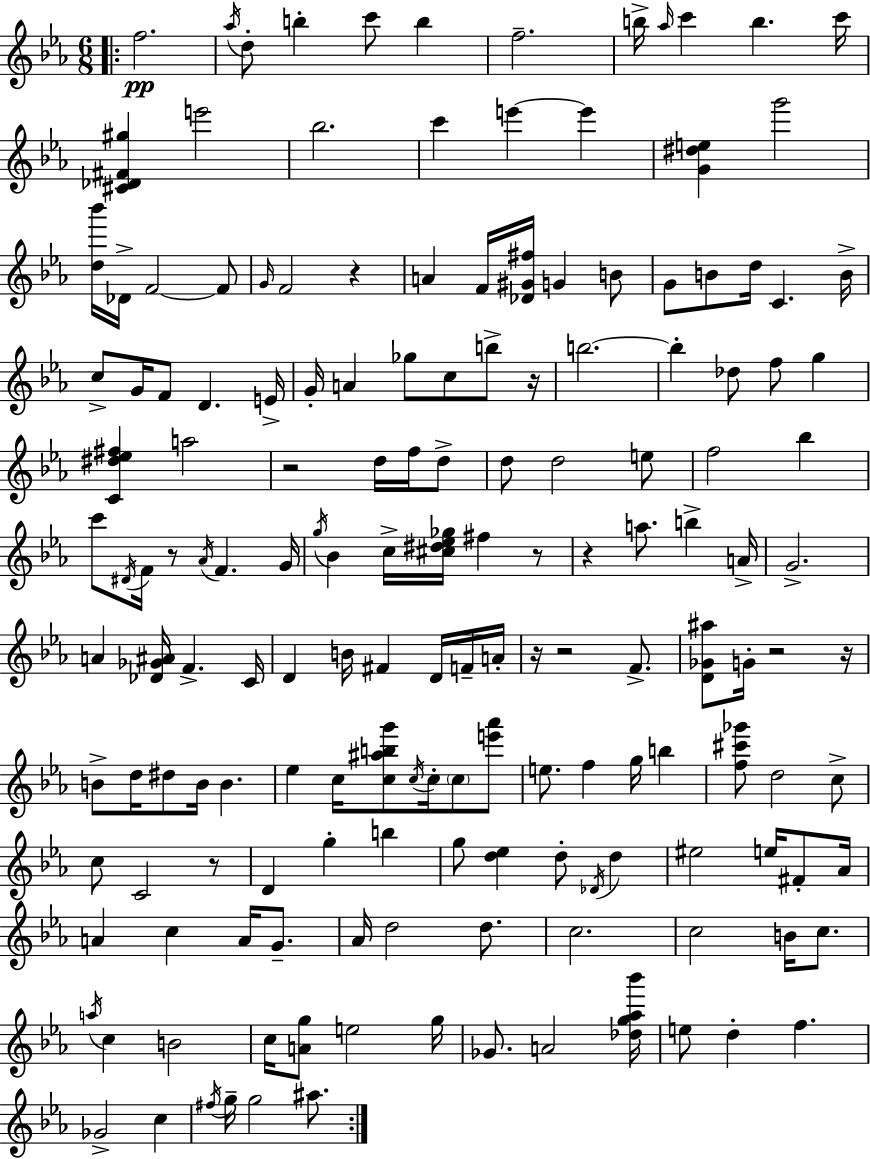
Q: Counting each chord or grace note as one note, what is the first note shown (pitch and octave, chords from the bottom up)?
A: F5